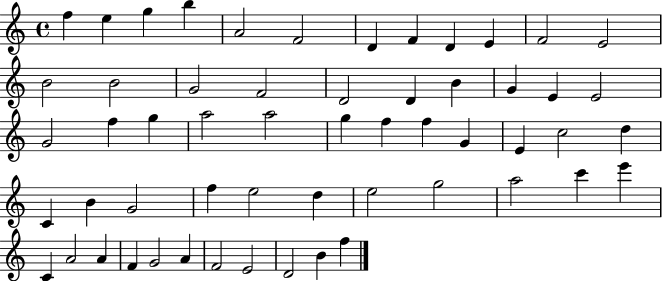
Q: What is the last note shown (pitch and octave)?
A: F5